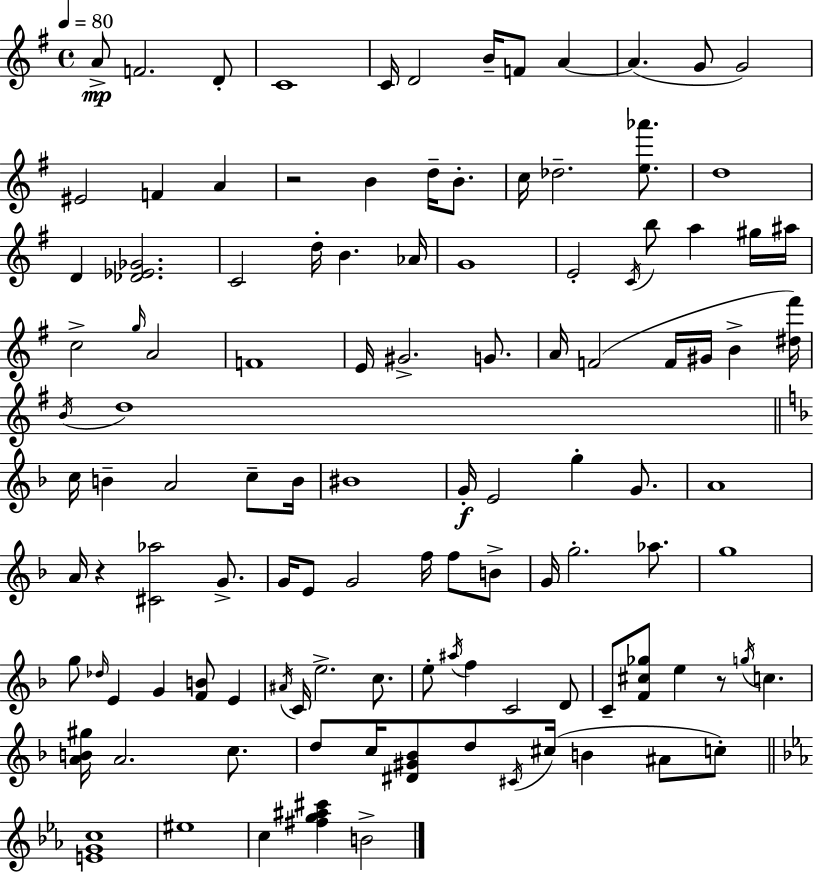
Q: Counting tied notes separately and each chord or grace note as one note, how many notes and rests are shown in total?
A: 114